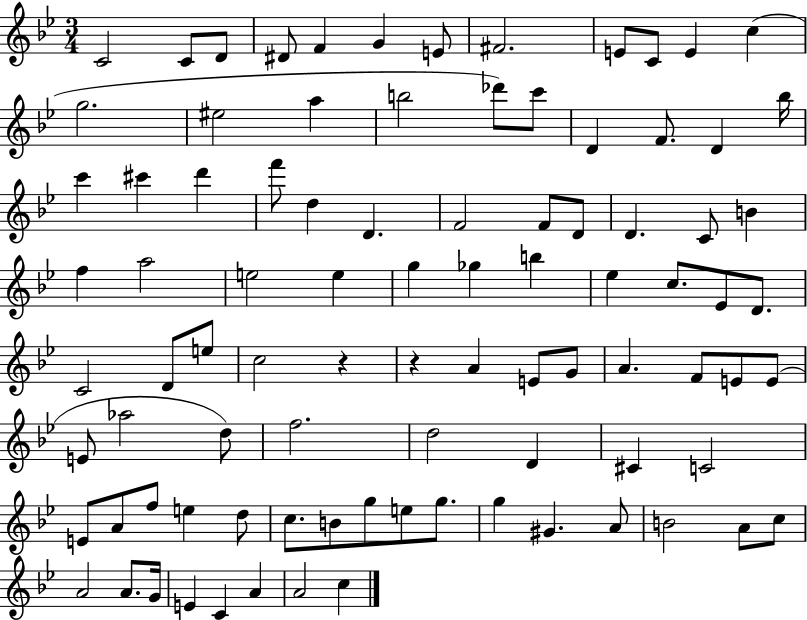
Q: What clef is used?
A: treble